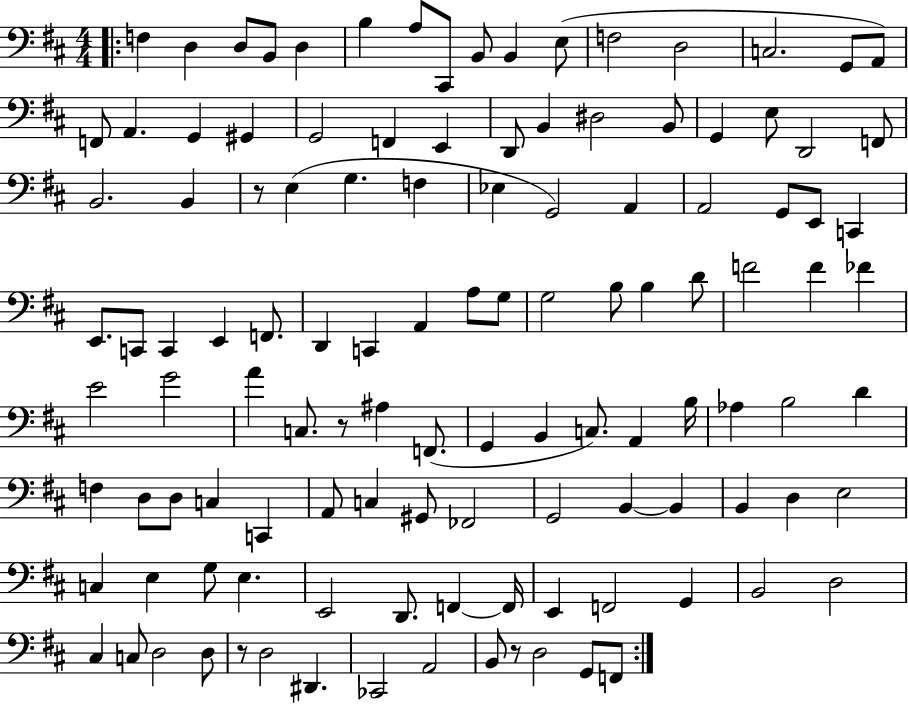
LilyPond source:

{
  \clef bass
  \numericTimeSignature
  \time 4/4
  \key d \major
  \repeat volta 2 { \bar ".|:" f4 d4 d8 b,8 d4 | b4 a8 cis,8 b,8 b,4 e8( | f2 d2 | c2. g,8 a,8) | \break f,8 a,4. g,4 gis,4 | g,2 f,4 e,4 | d,8 b,4 dis2 b,8 | g,4 e8 d,2 f,8 | \break b,2. b,4 | r8 e4( g4. f4 | ees4 g,2) a,4 | a,2 g,8 e,8 c,4 | \break e,8. c,8 c,4 e,4 f,8. | d,4 c,4 a,4 a8 g8 | g2 b8 b4 d'8 | f'2 f'4 fes'4 | \break e'2 g'2 | a'4 c8. r8 ais4 f,8.( | g,4 b,4 c8.) a,4 b16 | aes4 b2 d'4 | \break f4 d8 d8 c4 c,4 | a,8 c4 gis,8 fes,2 | g,2 b,4~ b,4 | b,4 d4 e2 | \break c4 e4 g8 e4. | e,2 d,8. f,4~ f,16 | e,4 f,2 g,4 | b,2 d2 | \break cis4 c8 d2 d8 | r8 d2 dis,4. | ces,2 a,2 | b,8 r8 d2 g,8 f,8 | \break }
}